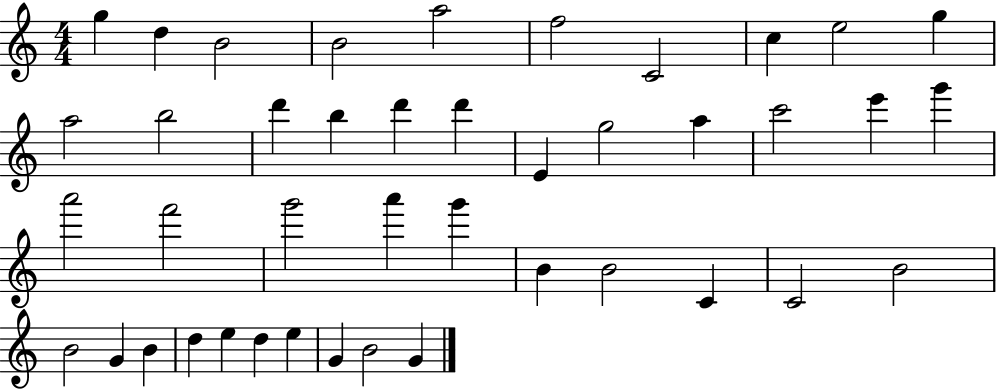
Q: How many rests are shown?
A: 0